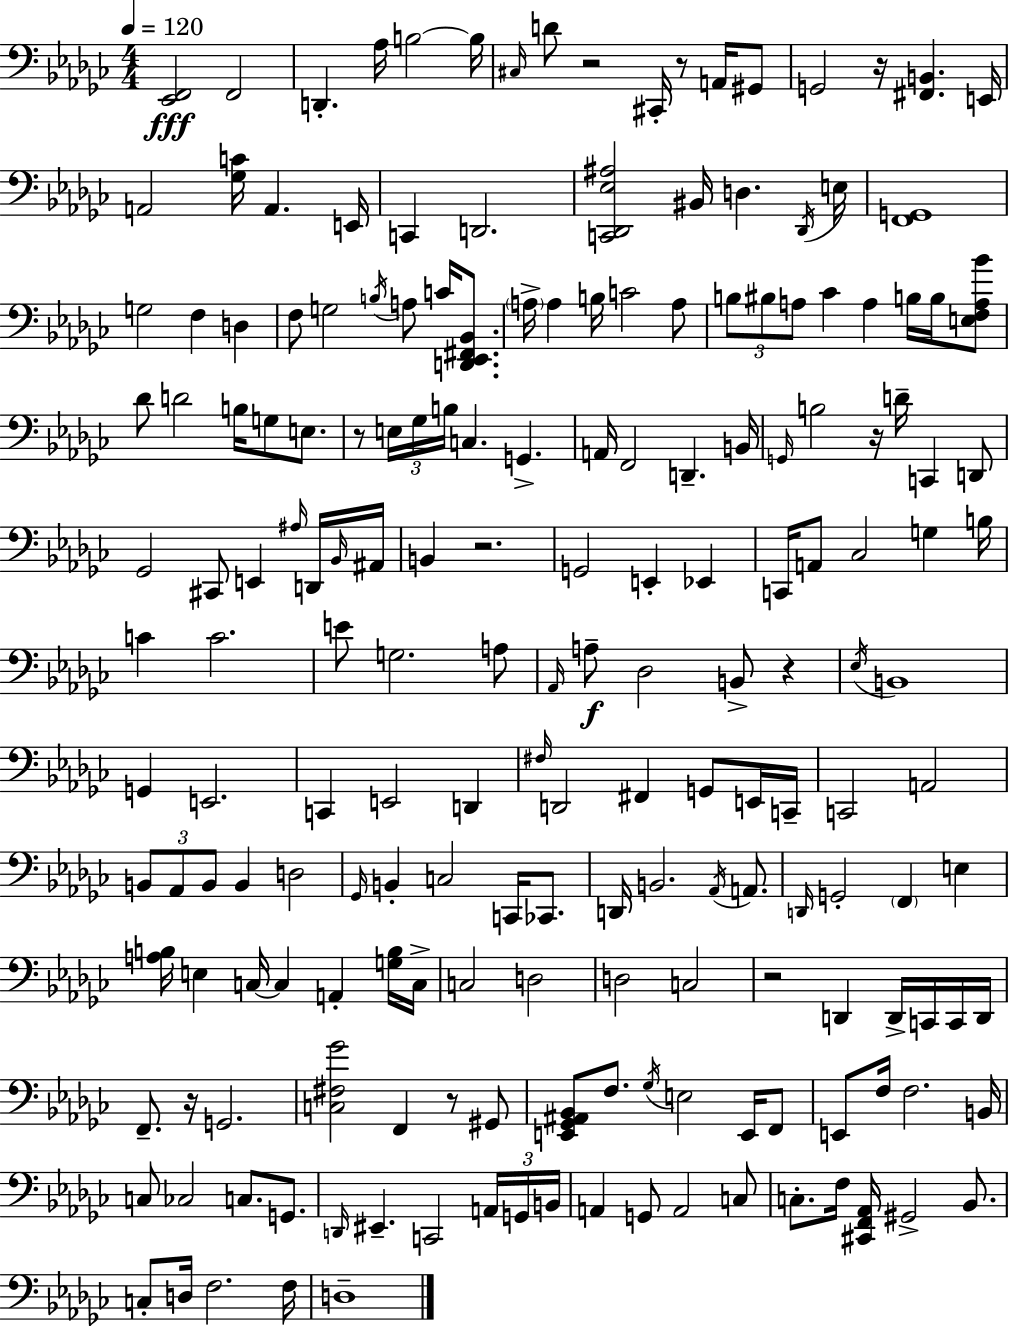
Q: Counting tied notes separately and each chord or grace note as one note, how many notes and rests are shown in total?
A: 190